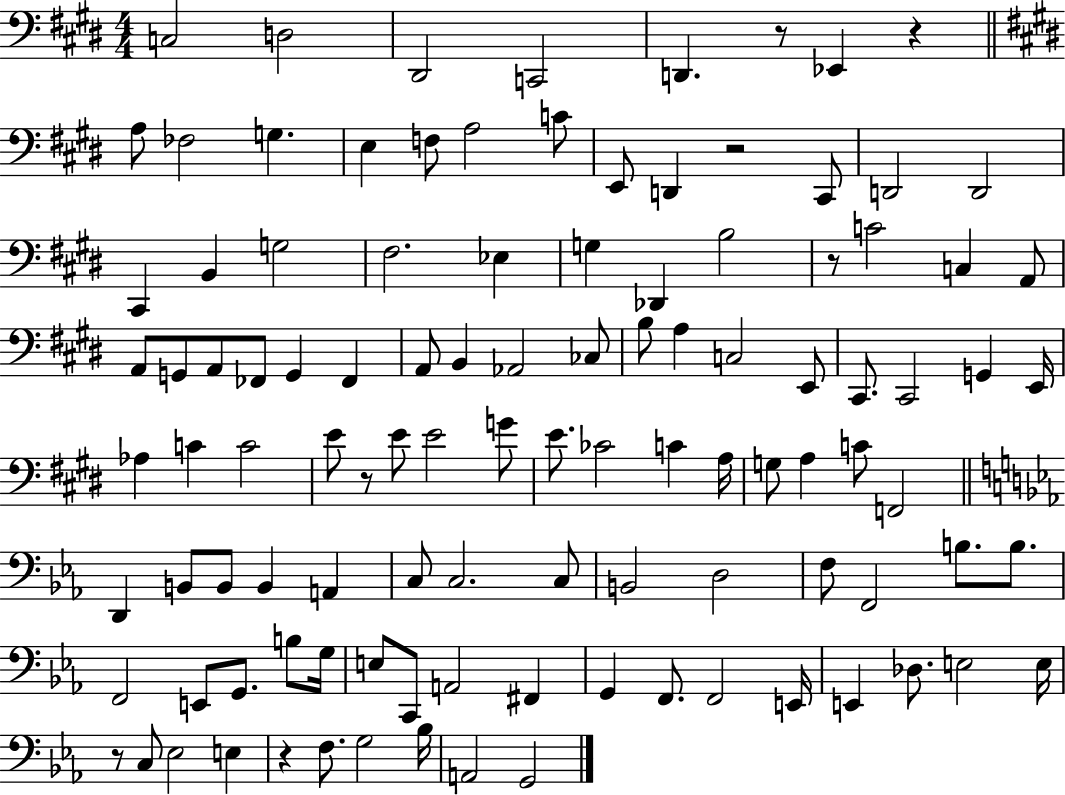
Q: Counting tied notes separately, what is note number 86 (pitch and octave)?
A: G2